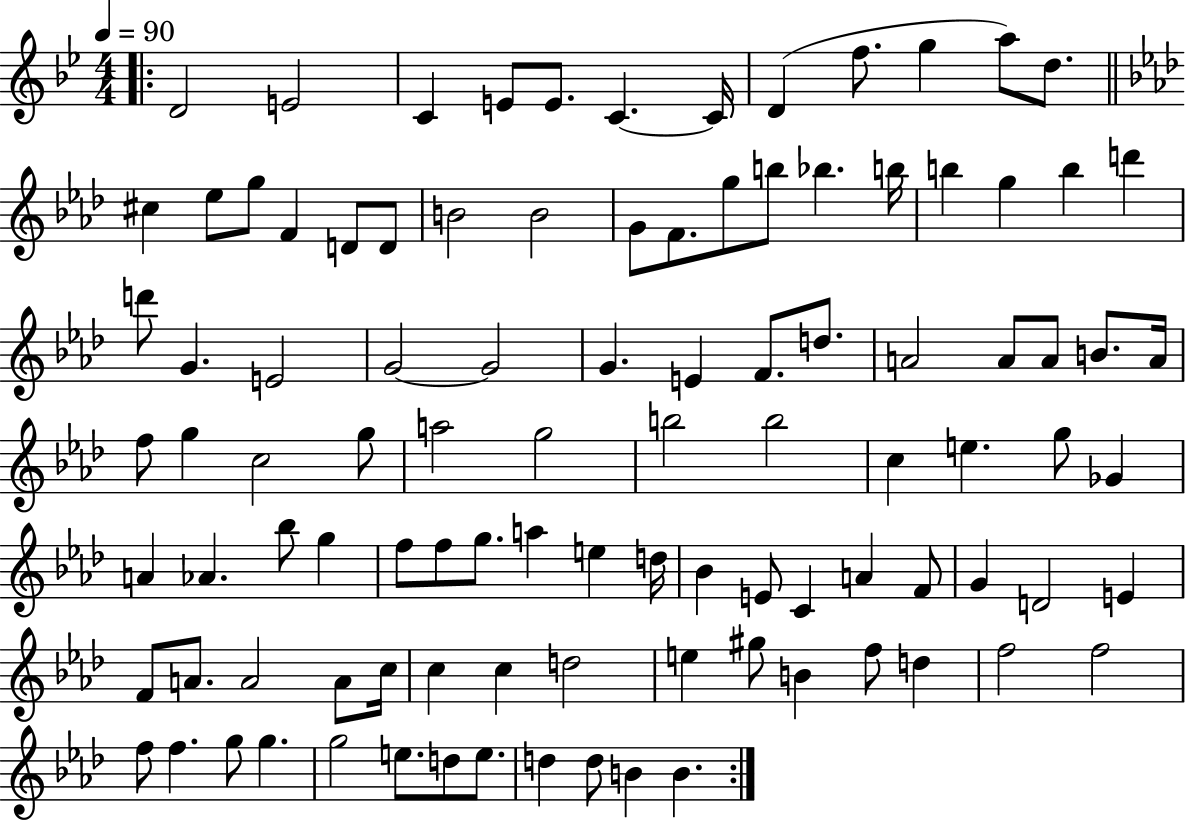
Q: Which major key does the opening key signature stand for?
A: Bb major